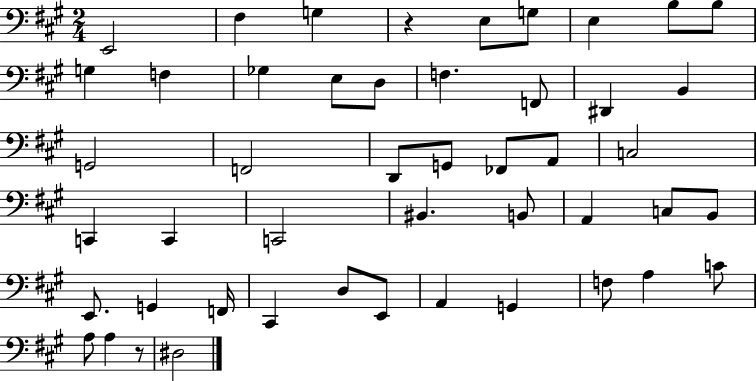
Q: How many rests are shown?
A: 2